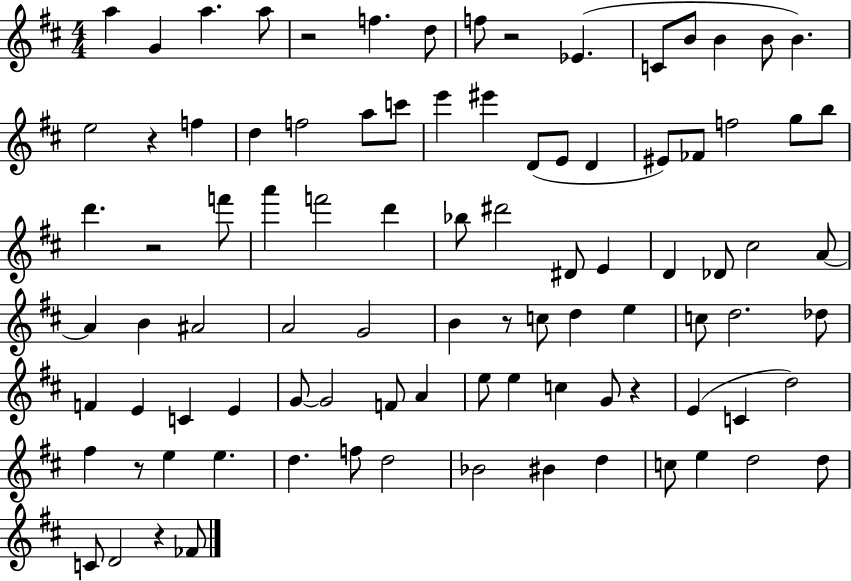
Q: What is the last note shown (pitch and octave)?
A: Fb4